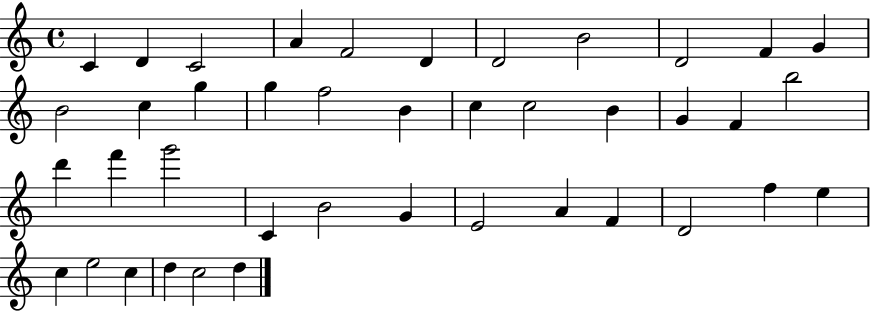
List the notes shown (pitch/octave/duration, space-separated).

C4/q D4/q C4/h A4/q F4/h D4/q D4/h B4/h D4/h F4/q G4/q B4/h C5/q G5/q G5/q F5/h B4/q C5/q C5/h B4/q G4/q F4/q B5/h D6/q F6/q G6/h C4/q B4/h G4/q E4/h A4/q F4/q D4/h F5/q E5/q C5/q E5/h C5/q D5/q C5/h D5/q